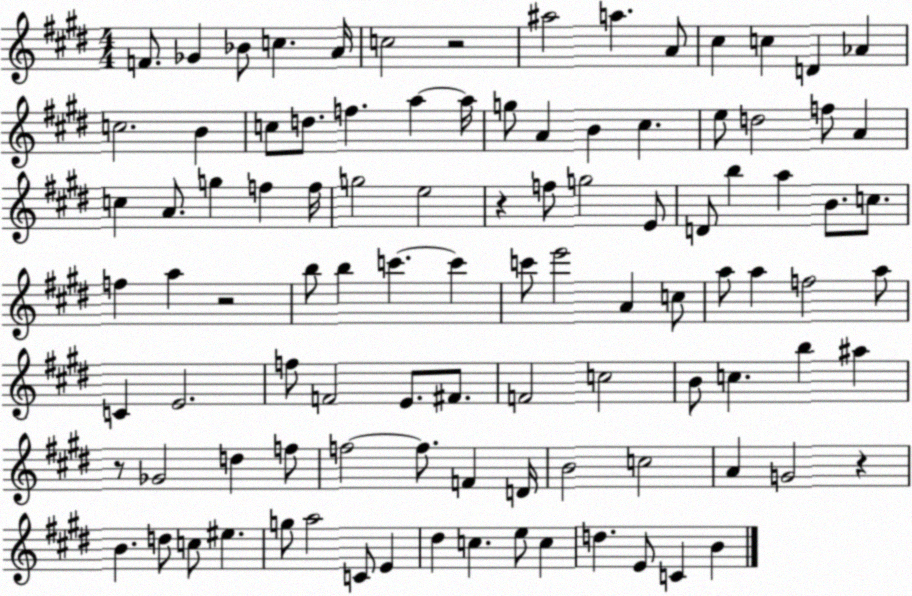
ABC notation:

X:1
T:
M:4/4
L:1/8
K:E
=F3/2 _G2 _B =c3 A/2 | =c4 z4 | ^a4 =a3 =A | c2 =c2 =D2 _A2 |
=c6 B2 | =c =d3/2 =f3 a2- a/2 | =g A2 B2 c3 | e =d4 =f A2 |
=c2 A3/2 =g2 =f2 =f/2 | =g4 e4 | z2 =f =g4 E | =D b2 a2 B3/2 =c3/2 |
=f2 a2 z4 | b b2 =c'3- =c'2 | =c' e'4 A2 =c | a a2 =f4 a |
=C2 E6 | =f =F4 E3/2 ^F3/2 | =F4 =c4 | B =c3 b2 ^a2 |
z _G4 =d2 =f | =f4- =f3/2 =F2 =D/2 | B4 =c4 | A2 =G4 z2 |
B3 =d =c ^e3 | =g a4 =C E2 | d2 =c3 e =c2 | =d3 E =C2 B2 |]